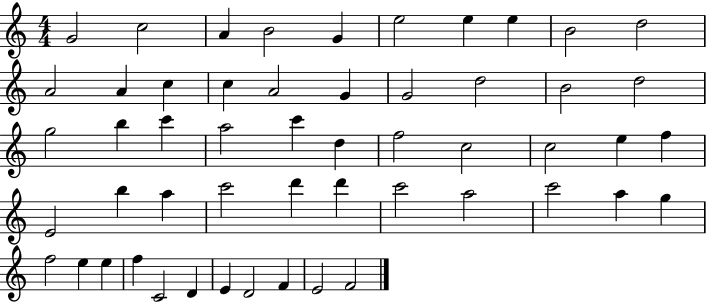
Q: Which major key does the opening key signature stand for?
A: C major